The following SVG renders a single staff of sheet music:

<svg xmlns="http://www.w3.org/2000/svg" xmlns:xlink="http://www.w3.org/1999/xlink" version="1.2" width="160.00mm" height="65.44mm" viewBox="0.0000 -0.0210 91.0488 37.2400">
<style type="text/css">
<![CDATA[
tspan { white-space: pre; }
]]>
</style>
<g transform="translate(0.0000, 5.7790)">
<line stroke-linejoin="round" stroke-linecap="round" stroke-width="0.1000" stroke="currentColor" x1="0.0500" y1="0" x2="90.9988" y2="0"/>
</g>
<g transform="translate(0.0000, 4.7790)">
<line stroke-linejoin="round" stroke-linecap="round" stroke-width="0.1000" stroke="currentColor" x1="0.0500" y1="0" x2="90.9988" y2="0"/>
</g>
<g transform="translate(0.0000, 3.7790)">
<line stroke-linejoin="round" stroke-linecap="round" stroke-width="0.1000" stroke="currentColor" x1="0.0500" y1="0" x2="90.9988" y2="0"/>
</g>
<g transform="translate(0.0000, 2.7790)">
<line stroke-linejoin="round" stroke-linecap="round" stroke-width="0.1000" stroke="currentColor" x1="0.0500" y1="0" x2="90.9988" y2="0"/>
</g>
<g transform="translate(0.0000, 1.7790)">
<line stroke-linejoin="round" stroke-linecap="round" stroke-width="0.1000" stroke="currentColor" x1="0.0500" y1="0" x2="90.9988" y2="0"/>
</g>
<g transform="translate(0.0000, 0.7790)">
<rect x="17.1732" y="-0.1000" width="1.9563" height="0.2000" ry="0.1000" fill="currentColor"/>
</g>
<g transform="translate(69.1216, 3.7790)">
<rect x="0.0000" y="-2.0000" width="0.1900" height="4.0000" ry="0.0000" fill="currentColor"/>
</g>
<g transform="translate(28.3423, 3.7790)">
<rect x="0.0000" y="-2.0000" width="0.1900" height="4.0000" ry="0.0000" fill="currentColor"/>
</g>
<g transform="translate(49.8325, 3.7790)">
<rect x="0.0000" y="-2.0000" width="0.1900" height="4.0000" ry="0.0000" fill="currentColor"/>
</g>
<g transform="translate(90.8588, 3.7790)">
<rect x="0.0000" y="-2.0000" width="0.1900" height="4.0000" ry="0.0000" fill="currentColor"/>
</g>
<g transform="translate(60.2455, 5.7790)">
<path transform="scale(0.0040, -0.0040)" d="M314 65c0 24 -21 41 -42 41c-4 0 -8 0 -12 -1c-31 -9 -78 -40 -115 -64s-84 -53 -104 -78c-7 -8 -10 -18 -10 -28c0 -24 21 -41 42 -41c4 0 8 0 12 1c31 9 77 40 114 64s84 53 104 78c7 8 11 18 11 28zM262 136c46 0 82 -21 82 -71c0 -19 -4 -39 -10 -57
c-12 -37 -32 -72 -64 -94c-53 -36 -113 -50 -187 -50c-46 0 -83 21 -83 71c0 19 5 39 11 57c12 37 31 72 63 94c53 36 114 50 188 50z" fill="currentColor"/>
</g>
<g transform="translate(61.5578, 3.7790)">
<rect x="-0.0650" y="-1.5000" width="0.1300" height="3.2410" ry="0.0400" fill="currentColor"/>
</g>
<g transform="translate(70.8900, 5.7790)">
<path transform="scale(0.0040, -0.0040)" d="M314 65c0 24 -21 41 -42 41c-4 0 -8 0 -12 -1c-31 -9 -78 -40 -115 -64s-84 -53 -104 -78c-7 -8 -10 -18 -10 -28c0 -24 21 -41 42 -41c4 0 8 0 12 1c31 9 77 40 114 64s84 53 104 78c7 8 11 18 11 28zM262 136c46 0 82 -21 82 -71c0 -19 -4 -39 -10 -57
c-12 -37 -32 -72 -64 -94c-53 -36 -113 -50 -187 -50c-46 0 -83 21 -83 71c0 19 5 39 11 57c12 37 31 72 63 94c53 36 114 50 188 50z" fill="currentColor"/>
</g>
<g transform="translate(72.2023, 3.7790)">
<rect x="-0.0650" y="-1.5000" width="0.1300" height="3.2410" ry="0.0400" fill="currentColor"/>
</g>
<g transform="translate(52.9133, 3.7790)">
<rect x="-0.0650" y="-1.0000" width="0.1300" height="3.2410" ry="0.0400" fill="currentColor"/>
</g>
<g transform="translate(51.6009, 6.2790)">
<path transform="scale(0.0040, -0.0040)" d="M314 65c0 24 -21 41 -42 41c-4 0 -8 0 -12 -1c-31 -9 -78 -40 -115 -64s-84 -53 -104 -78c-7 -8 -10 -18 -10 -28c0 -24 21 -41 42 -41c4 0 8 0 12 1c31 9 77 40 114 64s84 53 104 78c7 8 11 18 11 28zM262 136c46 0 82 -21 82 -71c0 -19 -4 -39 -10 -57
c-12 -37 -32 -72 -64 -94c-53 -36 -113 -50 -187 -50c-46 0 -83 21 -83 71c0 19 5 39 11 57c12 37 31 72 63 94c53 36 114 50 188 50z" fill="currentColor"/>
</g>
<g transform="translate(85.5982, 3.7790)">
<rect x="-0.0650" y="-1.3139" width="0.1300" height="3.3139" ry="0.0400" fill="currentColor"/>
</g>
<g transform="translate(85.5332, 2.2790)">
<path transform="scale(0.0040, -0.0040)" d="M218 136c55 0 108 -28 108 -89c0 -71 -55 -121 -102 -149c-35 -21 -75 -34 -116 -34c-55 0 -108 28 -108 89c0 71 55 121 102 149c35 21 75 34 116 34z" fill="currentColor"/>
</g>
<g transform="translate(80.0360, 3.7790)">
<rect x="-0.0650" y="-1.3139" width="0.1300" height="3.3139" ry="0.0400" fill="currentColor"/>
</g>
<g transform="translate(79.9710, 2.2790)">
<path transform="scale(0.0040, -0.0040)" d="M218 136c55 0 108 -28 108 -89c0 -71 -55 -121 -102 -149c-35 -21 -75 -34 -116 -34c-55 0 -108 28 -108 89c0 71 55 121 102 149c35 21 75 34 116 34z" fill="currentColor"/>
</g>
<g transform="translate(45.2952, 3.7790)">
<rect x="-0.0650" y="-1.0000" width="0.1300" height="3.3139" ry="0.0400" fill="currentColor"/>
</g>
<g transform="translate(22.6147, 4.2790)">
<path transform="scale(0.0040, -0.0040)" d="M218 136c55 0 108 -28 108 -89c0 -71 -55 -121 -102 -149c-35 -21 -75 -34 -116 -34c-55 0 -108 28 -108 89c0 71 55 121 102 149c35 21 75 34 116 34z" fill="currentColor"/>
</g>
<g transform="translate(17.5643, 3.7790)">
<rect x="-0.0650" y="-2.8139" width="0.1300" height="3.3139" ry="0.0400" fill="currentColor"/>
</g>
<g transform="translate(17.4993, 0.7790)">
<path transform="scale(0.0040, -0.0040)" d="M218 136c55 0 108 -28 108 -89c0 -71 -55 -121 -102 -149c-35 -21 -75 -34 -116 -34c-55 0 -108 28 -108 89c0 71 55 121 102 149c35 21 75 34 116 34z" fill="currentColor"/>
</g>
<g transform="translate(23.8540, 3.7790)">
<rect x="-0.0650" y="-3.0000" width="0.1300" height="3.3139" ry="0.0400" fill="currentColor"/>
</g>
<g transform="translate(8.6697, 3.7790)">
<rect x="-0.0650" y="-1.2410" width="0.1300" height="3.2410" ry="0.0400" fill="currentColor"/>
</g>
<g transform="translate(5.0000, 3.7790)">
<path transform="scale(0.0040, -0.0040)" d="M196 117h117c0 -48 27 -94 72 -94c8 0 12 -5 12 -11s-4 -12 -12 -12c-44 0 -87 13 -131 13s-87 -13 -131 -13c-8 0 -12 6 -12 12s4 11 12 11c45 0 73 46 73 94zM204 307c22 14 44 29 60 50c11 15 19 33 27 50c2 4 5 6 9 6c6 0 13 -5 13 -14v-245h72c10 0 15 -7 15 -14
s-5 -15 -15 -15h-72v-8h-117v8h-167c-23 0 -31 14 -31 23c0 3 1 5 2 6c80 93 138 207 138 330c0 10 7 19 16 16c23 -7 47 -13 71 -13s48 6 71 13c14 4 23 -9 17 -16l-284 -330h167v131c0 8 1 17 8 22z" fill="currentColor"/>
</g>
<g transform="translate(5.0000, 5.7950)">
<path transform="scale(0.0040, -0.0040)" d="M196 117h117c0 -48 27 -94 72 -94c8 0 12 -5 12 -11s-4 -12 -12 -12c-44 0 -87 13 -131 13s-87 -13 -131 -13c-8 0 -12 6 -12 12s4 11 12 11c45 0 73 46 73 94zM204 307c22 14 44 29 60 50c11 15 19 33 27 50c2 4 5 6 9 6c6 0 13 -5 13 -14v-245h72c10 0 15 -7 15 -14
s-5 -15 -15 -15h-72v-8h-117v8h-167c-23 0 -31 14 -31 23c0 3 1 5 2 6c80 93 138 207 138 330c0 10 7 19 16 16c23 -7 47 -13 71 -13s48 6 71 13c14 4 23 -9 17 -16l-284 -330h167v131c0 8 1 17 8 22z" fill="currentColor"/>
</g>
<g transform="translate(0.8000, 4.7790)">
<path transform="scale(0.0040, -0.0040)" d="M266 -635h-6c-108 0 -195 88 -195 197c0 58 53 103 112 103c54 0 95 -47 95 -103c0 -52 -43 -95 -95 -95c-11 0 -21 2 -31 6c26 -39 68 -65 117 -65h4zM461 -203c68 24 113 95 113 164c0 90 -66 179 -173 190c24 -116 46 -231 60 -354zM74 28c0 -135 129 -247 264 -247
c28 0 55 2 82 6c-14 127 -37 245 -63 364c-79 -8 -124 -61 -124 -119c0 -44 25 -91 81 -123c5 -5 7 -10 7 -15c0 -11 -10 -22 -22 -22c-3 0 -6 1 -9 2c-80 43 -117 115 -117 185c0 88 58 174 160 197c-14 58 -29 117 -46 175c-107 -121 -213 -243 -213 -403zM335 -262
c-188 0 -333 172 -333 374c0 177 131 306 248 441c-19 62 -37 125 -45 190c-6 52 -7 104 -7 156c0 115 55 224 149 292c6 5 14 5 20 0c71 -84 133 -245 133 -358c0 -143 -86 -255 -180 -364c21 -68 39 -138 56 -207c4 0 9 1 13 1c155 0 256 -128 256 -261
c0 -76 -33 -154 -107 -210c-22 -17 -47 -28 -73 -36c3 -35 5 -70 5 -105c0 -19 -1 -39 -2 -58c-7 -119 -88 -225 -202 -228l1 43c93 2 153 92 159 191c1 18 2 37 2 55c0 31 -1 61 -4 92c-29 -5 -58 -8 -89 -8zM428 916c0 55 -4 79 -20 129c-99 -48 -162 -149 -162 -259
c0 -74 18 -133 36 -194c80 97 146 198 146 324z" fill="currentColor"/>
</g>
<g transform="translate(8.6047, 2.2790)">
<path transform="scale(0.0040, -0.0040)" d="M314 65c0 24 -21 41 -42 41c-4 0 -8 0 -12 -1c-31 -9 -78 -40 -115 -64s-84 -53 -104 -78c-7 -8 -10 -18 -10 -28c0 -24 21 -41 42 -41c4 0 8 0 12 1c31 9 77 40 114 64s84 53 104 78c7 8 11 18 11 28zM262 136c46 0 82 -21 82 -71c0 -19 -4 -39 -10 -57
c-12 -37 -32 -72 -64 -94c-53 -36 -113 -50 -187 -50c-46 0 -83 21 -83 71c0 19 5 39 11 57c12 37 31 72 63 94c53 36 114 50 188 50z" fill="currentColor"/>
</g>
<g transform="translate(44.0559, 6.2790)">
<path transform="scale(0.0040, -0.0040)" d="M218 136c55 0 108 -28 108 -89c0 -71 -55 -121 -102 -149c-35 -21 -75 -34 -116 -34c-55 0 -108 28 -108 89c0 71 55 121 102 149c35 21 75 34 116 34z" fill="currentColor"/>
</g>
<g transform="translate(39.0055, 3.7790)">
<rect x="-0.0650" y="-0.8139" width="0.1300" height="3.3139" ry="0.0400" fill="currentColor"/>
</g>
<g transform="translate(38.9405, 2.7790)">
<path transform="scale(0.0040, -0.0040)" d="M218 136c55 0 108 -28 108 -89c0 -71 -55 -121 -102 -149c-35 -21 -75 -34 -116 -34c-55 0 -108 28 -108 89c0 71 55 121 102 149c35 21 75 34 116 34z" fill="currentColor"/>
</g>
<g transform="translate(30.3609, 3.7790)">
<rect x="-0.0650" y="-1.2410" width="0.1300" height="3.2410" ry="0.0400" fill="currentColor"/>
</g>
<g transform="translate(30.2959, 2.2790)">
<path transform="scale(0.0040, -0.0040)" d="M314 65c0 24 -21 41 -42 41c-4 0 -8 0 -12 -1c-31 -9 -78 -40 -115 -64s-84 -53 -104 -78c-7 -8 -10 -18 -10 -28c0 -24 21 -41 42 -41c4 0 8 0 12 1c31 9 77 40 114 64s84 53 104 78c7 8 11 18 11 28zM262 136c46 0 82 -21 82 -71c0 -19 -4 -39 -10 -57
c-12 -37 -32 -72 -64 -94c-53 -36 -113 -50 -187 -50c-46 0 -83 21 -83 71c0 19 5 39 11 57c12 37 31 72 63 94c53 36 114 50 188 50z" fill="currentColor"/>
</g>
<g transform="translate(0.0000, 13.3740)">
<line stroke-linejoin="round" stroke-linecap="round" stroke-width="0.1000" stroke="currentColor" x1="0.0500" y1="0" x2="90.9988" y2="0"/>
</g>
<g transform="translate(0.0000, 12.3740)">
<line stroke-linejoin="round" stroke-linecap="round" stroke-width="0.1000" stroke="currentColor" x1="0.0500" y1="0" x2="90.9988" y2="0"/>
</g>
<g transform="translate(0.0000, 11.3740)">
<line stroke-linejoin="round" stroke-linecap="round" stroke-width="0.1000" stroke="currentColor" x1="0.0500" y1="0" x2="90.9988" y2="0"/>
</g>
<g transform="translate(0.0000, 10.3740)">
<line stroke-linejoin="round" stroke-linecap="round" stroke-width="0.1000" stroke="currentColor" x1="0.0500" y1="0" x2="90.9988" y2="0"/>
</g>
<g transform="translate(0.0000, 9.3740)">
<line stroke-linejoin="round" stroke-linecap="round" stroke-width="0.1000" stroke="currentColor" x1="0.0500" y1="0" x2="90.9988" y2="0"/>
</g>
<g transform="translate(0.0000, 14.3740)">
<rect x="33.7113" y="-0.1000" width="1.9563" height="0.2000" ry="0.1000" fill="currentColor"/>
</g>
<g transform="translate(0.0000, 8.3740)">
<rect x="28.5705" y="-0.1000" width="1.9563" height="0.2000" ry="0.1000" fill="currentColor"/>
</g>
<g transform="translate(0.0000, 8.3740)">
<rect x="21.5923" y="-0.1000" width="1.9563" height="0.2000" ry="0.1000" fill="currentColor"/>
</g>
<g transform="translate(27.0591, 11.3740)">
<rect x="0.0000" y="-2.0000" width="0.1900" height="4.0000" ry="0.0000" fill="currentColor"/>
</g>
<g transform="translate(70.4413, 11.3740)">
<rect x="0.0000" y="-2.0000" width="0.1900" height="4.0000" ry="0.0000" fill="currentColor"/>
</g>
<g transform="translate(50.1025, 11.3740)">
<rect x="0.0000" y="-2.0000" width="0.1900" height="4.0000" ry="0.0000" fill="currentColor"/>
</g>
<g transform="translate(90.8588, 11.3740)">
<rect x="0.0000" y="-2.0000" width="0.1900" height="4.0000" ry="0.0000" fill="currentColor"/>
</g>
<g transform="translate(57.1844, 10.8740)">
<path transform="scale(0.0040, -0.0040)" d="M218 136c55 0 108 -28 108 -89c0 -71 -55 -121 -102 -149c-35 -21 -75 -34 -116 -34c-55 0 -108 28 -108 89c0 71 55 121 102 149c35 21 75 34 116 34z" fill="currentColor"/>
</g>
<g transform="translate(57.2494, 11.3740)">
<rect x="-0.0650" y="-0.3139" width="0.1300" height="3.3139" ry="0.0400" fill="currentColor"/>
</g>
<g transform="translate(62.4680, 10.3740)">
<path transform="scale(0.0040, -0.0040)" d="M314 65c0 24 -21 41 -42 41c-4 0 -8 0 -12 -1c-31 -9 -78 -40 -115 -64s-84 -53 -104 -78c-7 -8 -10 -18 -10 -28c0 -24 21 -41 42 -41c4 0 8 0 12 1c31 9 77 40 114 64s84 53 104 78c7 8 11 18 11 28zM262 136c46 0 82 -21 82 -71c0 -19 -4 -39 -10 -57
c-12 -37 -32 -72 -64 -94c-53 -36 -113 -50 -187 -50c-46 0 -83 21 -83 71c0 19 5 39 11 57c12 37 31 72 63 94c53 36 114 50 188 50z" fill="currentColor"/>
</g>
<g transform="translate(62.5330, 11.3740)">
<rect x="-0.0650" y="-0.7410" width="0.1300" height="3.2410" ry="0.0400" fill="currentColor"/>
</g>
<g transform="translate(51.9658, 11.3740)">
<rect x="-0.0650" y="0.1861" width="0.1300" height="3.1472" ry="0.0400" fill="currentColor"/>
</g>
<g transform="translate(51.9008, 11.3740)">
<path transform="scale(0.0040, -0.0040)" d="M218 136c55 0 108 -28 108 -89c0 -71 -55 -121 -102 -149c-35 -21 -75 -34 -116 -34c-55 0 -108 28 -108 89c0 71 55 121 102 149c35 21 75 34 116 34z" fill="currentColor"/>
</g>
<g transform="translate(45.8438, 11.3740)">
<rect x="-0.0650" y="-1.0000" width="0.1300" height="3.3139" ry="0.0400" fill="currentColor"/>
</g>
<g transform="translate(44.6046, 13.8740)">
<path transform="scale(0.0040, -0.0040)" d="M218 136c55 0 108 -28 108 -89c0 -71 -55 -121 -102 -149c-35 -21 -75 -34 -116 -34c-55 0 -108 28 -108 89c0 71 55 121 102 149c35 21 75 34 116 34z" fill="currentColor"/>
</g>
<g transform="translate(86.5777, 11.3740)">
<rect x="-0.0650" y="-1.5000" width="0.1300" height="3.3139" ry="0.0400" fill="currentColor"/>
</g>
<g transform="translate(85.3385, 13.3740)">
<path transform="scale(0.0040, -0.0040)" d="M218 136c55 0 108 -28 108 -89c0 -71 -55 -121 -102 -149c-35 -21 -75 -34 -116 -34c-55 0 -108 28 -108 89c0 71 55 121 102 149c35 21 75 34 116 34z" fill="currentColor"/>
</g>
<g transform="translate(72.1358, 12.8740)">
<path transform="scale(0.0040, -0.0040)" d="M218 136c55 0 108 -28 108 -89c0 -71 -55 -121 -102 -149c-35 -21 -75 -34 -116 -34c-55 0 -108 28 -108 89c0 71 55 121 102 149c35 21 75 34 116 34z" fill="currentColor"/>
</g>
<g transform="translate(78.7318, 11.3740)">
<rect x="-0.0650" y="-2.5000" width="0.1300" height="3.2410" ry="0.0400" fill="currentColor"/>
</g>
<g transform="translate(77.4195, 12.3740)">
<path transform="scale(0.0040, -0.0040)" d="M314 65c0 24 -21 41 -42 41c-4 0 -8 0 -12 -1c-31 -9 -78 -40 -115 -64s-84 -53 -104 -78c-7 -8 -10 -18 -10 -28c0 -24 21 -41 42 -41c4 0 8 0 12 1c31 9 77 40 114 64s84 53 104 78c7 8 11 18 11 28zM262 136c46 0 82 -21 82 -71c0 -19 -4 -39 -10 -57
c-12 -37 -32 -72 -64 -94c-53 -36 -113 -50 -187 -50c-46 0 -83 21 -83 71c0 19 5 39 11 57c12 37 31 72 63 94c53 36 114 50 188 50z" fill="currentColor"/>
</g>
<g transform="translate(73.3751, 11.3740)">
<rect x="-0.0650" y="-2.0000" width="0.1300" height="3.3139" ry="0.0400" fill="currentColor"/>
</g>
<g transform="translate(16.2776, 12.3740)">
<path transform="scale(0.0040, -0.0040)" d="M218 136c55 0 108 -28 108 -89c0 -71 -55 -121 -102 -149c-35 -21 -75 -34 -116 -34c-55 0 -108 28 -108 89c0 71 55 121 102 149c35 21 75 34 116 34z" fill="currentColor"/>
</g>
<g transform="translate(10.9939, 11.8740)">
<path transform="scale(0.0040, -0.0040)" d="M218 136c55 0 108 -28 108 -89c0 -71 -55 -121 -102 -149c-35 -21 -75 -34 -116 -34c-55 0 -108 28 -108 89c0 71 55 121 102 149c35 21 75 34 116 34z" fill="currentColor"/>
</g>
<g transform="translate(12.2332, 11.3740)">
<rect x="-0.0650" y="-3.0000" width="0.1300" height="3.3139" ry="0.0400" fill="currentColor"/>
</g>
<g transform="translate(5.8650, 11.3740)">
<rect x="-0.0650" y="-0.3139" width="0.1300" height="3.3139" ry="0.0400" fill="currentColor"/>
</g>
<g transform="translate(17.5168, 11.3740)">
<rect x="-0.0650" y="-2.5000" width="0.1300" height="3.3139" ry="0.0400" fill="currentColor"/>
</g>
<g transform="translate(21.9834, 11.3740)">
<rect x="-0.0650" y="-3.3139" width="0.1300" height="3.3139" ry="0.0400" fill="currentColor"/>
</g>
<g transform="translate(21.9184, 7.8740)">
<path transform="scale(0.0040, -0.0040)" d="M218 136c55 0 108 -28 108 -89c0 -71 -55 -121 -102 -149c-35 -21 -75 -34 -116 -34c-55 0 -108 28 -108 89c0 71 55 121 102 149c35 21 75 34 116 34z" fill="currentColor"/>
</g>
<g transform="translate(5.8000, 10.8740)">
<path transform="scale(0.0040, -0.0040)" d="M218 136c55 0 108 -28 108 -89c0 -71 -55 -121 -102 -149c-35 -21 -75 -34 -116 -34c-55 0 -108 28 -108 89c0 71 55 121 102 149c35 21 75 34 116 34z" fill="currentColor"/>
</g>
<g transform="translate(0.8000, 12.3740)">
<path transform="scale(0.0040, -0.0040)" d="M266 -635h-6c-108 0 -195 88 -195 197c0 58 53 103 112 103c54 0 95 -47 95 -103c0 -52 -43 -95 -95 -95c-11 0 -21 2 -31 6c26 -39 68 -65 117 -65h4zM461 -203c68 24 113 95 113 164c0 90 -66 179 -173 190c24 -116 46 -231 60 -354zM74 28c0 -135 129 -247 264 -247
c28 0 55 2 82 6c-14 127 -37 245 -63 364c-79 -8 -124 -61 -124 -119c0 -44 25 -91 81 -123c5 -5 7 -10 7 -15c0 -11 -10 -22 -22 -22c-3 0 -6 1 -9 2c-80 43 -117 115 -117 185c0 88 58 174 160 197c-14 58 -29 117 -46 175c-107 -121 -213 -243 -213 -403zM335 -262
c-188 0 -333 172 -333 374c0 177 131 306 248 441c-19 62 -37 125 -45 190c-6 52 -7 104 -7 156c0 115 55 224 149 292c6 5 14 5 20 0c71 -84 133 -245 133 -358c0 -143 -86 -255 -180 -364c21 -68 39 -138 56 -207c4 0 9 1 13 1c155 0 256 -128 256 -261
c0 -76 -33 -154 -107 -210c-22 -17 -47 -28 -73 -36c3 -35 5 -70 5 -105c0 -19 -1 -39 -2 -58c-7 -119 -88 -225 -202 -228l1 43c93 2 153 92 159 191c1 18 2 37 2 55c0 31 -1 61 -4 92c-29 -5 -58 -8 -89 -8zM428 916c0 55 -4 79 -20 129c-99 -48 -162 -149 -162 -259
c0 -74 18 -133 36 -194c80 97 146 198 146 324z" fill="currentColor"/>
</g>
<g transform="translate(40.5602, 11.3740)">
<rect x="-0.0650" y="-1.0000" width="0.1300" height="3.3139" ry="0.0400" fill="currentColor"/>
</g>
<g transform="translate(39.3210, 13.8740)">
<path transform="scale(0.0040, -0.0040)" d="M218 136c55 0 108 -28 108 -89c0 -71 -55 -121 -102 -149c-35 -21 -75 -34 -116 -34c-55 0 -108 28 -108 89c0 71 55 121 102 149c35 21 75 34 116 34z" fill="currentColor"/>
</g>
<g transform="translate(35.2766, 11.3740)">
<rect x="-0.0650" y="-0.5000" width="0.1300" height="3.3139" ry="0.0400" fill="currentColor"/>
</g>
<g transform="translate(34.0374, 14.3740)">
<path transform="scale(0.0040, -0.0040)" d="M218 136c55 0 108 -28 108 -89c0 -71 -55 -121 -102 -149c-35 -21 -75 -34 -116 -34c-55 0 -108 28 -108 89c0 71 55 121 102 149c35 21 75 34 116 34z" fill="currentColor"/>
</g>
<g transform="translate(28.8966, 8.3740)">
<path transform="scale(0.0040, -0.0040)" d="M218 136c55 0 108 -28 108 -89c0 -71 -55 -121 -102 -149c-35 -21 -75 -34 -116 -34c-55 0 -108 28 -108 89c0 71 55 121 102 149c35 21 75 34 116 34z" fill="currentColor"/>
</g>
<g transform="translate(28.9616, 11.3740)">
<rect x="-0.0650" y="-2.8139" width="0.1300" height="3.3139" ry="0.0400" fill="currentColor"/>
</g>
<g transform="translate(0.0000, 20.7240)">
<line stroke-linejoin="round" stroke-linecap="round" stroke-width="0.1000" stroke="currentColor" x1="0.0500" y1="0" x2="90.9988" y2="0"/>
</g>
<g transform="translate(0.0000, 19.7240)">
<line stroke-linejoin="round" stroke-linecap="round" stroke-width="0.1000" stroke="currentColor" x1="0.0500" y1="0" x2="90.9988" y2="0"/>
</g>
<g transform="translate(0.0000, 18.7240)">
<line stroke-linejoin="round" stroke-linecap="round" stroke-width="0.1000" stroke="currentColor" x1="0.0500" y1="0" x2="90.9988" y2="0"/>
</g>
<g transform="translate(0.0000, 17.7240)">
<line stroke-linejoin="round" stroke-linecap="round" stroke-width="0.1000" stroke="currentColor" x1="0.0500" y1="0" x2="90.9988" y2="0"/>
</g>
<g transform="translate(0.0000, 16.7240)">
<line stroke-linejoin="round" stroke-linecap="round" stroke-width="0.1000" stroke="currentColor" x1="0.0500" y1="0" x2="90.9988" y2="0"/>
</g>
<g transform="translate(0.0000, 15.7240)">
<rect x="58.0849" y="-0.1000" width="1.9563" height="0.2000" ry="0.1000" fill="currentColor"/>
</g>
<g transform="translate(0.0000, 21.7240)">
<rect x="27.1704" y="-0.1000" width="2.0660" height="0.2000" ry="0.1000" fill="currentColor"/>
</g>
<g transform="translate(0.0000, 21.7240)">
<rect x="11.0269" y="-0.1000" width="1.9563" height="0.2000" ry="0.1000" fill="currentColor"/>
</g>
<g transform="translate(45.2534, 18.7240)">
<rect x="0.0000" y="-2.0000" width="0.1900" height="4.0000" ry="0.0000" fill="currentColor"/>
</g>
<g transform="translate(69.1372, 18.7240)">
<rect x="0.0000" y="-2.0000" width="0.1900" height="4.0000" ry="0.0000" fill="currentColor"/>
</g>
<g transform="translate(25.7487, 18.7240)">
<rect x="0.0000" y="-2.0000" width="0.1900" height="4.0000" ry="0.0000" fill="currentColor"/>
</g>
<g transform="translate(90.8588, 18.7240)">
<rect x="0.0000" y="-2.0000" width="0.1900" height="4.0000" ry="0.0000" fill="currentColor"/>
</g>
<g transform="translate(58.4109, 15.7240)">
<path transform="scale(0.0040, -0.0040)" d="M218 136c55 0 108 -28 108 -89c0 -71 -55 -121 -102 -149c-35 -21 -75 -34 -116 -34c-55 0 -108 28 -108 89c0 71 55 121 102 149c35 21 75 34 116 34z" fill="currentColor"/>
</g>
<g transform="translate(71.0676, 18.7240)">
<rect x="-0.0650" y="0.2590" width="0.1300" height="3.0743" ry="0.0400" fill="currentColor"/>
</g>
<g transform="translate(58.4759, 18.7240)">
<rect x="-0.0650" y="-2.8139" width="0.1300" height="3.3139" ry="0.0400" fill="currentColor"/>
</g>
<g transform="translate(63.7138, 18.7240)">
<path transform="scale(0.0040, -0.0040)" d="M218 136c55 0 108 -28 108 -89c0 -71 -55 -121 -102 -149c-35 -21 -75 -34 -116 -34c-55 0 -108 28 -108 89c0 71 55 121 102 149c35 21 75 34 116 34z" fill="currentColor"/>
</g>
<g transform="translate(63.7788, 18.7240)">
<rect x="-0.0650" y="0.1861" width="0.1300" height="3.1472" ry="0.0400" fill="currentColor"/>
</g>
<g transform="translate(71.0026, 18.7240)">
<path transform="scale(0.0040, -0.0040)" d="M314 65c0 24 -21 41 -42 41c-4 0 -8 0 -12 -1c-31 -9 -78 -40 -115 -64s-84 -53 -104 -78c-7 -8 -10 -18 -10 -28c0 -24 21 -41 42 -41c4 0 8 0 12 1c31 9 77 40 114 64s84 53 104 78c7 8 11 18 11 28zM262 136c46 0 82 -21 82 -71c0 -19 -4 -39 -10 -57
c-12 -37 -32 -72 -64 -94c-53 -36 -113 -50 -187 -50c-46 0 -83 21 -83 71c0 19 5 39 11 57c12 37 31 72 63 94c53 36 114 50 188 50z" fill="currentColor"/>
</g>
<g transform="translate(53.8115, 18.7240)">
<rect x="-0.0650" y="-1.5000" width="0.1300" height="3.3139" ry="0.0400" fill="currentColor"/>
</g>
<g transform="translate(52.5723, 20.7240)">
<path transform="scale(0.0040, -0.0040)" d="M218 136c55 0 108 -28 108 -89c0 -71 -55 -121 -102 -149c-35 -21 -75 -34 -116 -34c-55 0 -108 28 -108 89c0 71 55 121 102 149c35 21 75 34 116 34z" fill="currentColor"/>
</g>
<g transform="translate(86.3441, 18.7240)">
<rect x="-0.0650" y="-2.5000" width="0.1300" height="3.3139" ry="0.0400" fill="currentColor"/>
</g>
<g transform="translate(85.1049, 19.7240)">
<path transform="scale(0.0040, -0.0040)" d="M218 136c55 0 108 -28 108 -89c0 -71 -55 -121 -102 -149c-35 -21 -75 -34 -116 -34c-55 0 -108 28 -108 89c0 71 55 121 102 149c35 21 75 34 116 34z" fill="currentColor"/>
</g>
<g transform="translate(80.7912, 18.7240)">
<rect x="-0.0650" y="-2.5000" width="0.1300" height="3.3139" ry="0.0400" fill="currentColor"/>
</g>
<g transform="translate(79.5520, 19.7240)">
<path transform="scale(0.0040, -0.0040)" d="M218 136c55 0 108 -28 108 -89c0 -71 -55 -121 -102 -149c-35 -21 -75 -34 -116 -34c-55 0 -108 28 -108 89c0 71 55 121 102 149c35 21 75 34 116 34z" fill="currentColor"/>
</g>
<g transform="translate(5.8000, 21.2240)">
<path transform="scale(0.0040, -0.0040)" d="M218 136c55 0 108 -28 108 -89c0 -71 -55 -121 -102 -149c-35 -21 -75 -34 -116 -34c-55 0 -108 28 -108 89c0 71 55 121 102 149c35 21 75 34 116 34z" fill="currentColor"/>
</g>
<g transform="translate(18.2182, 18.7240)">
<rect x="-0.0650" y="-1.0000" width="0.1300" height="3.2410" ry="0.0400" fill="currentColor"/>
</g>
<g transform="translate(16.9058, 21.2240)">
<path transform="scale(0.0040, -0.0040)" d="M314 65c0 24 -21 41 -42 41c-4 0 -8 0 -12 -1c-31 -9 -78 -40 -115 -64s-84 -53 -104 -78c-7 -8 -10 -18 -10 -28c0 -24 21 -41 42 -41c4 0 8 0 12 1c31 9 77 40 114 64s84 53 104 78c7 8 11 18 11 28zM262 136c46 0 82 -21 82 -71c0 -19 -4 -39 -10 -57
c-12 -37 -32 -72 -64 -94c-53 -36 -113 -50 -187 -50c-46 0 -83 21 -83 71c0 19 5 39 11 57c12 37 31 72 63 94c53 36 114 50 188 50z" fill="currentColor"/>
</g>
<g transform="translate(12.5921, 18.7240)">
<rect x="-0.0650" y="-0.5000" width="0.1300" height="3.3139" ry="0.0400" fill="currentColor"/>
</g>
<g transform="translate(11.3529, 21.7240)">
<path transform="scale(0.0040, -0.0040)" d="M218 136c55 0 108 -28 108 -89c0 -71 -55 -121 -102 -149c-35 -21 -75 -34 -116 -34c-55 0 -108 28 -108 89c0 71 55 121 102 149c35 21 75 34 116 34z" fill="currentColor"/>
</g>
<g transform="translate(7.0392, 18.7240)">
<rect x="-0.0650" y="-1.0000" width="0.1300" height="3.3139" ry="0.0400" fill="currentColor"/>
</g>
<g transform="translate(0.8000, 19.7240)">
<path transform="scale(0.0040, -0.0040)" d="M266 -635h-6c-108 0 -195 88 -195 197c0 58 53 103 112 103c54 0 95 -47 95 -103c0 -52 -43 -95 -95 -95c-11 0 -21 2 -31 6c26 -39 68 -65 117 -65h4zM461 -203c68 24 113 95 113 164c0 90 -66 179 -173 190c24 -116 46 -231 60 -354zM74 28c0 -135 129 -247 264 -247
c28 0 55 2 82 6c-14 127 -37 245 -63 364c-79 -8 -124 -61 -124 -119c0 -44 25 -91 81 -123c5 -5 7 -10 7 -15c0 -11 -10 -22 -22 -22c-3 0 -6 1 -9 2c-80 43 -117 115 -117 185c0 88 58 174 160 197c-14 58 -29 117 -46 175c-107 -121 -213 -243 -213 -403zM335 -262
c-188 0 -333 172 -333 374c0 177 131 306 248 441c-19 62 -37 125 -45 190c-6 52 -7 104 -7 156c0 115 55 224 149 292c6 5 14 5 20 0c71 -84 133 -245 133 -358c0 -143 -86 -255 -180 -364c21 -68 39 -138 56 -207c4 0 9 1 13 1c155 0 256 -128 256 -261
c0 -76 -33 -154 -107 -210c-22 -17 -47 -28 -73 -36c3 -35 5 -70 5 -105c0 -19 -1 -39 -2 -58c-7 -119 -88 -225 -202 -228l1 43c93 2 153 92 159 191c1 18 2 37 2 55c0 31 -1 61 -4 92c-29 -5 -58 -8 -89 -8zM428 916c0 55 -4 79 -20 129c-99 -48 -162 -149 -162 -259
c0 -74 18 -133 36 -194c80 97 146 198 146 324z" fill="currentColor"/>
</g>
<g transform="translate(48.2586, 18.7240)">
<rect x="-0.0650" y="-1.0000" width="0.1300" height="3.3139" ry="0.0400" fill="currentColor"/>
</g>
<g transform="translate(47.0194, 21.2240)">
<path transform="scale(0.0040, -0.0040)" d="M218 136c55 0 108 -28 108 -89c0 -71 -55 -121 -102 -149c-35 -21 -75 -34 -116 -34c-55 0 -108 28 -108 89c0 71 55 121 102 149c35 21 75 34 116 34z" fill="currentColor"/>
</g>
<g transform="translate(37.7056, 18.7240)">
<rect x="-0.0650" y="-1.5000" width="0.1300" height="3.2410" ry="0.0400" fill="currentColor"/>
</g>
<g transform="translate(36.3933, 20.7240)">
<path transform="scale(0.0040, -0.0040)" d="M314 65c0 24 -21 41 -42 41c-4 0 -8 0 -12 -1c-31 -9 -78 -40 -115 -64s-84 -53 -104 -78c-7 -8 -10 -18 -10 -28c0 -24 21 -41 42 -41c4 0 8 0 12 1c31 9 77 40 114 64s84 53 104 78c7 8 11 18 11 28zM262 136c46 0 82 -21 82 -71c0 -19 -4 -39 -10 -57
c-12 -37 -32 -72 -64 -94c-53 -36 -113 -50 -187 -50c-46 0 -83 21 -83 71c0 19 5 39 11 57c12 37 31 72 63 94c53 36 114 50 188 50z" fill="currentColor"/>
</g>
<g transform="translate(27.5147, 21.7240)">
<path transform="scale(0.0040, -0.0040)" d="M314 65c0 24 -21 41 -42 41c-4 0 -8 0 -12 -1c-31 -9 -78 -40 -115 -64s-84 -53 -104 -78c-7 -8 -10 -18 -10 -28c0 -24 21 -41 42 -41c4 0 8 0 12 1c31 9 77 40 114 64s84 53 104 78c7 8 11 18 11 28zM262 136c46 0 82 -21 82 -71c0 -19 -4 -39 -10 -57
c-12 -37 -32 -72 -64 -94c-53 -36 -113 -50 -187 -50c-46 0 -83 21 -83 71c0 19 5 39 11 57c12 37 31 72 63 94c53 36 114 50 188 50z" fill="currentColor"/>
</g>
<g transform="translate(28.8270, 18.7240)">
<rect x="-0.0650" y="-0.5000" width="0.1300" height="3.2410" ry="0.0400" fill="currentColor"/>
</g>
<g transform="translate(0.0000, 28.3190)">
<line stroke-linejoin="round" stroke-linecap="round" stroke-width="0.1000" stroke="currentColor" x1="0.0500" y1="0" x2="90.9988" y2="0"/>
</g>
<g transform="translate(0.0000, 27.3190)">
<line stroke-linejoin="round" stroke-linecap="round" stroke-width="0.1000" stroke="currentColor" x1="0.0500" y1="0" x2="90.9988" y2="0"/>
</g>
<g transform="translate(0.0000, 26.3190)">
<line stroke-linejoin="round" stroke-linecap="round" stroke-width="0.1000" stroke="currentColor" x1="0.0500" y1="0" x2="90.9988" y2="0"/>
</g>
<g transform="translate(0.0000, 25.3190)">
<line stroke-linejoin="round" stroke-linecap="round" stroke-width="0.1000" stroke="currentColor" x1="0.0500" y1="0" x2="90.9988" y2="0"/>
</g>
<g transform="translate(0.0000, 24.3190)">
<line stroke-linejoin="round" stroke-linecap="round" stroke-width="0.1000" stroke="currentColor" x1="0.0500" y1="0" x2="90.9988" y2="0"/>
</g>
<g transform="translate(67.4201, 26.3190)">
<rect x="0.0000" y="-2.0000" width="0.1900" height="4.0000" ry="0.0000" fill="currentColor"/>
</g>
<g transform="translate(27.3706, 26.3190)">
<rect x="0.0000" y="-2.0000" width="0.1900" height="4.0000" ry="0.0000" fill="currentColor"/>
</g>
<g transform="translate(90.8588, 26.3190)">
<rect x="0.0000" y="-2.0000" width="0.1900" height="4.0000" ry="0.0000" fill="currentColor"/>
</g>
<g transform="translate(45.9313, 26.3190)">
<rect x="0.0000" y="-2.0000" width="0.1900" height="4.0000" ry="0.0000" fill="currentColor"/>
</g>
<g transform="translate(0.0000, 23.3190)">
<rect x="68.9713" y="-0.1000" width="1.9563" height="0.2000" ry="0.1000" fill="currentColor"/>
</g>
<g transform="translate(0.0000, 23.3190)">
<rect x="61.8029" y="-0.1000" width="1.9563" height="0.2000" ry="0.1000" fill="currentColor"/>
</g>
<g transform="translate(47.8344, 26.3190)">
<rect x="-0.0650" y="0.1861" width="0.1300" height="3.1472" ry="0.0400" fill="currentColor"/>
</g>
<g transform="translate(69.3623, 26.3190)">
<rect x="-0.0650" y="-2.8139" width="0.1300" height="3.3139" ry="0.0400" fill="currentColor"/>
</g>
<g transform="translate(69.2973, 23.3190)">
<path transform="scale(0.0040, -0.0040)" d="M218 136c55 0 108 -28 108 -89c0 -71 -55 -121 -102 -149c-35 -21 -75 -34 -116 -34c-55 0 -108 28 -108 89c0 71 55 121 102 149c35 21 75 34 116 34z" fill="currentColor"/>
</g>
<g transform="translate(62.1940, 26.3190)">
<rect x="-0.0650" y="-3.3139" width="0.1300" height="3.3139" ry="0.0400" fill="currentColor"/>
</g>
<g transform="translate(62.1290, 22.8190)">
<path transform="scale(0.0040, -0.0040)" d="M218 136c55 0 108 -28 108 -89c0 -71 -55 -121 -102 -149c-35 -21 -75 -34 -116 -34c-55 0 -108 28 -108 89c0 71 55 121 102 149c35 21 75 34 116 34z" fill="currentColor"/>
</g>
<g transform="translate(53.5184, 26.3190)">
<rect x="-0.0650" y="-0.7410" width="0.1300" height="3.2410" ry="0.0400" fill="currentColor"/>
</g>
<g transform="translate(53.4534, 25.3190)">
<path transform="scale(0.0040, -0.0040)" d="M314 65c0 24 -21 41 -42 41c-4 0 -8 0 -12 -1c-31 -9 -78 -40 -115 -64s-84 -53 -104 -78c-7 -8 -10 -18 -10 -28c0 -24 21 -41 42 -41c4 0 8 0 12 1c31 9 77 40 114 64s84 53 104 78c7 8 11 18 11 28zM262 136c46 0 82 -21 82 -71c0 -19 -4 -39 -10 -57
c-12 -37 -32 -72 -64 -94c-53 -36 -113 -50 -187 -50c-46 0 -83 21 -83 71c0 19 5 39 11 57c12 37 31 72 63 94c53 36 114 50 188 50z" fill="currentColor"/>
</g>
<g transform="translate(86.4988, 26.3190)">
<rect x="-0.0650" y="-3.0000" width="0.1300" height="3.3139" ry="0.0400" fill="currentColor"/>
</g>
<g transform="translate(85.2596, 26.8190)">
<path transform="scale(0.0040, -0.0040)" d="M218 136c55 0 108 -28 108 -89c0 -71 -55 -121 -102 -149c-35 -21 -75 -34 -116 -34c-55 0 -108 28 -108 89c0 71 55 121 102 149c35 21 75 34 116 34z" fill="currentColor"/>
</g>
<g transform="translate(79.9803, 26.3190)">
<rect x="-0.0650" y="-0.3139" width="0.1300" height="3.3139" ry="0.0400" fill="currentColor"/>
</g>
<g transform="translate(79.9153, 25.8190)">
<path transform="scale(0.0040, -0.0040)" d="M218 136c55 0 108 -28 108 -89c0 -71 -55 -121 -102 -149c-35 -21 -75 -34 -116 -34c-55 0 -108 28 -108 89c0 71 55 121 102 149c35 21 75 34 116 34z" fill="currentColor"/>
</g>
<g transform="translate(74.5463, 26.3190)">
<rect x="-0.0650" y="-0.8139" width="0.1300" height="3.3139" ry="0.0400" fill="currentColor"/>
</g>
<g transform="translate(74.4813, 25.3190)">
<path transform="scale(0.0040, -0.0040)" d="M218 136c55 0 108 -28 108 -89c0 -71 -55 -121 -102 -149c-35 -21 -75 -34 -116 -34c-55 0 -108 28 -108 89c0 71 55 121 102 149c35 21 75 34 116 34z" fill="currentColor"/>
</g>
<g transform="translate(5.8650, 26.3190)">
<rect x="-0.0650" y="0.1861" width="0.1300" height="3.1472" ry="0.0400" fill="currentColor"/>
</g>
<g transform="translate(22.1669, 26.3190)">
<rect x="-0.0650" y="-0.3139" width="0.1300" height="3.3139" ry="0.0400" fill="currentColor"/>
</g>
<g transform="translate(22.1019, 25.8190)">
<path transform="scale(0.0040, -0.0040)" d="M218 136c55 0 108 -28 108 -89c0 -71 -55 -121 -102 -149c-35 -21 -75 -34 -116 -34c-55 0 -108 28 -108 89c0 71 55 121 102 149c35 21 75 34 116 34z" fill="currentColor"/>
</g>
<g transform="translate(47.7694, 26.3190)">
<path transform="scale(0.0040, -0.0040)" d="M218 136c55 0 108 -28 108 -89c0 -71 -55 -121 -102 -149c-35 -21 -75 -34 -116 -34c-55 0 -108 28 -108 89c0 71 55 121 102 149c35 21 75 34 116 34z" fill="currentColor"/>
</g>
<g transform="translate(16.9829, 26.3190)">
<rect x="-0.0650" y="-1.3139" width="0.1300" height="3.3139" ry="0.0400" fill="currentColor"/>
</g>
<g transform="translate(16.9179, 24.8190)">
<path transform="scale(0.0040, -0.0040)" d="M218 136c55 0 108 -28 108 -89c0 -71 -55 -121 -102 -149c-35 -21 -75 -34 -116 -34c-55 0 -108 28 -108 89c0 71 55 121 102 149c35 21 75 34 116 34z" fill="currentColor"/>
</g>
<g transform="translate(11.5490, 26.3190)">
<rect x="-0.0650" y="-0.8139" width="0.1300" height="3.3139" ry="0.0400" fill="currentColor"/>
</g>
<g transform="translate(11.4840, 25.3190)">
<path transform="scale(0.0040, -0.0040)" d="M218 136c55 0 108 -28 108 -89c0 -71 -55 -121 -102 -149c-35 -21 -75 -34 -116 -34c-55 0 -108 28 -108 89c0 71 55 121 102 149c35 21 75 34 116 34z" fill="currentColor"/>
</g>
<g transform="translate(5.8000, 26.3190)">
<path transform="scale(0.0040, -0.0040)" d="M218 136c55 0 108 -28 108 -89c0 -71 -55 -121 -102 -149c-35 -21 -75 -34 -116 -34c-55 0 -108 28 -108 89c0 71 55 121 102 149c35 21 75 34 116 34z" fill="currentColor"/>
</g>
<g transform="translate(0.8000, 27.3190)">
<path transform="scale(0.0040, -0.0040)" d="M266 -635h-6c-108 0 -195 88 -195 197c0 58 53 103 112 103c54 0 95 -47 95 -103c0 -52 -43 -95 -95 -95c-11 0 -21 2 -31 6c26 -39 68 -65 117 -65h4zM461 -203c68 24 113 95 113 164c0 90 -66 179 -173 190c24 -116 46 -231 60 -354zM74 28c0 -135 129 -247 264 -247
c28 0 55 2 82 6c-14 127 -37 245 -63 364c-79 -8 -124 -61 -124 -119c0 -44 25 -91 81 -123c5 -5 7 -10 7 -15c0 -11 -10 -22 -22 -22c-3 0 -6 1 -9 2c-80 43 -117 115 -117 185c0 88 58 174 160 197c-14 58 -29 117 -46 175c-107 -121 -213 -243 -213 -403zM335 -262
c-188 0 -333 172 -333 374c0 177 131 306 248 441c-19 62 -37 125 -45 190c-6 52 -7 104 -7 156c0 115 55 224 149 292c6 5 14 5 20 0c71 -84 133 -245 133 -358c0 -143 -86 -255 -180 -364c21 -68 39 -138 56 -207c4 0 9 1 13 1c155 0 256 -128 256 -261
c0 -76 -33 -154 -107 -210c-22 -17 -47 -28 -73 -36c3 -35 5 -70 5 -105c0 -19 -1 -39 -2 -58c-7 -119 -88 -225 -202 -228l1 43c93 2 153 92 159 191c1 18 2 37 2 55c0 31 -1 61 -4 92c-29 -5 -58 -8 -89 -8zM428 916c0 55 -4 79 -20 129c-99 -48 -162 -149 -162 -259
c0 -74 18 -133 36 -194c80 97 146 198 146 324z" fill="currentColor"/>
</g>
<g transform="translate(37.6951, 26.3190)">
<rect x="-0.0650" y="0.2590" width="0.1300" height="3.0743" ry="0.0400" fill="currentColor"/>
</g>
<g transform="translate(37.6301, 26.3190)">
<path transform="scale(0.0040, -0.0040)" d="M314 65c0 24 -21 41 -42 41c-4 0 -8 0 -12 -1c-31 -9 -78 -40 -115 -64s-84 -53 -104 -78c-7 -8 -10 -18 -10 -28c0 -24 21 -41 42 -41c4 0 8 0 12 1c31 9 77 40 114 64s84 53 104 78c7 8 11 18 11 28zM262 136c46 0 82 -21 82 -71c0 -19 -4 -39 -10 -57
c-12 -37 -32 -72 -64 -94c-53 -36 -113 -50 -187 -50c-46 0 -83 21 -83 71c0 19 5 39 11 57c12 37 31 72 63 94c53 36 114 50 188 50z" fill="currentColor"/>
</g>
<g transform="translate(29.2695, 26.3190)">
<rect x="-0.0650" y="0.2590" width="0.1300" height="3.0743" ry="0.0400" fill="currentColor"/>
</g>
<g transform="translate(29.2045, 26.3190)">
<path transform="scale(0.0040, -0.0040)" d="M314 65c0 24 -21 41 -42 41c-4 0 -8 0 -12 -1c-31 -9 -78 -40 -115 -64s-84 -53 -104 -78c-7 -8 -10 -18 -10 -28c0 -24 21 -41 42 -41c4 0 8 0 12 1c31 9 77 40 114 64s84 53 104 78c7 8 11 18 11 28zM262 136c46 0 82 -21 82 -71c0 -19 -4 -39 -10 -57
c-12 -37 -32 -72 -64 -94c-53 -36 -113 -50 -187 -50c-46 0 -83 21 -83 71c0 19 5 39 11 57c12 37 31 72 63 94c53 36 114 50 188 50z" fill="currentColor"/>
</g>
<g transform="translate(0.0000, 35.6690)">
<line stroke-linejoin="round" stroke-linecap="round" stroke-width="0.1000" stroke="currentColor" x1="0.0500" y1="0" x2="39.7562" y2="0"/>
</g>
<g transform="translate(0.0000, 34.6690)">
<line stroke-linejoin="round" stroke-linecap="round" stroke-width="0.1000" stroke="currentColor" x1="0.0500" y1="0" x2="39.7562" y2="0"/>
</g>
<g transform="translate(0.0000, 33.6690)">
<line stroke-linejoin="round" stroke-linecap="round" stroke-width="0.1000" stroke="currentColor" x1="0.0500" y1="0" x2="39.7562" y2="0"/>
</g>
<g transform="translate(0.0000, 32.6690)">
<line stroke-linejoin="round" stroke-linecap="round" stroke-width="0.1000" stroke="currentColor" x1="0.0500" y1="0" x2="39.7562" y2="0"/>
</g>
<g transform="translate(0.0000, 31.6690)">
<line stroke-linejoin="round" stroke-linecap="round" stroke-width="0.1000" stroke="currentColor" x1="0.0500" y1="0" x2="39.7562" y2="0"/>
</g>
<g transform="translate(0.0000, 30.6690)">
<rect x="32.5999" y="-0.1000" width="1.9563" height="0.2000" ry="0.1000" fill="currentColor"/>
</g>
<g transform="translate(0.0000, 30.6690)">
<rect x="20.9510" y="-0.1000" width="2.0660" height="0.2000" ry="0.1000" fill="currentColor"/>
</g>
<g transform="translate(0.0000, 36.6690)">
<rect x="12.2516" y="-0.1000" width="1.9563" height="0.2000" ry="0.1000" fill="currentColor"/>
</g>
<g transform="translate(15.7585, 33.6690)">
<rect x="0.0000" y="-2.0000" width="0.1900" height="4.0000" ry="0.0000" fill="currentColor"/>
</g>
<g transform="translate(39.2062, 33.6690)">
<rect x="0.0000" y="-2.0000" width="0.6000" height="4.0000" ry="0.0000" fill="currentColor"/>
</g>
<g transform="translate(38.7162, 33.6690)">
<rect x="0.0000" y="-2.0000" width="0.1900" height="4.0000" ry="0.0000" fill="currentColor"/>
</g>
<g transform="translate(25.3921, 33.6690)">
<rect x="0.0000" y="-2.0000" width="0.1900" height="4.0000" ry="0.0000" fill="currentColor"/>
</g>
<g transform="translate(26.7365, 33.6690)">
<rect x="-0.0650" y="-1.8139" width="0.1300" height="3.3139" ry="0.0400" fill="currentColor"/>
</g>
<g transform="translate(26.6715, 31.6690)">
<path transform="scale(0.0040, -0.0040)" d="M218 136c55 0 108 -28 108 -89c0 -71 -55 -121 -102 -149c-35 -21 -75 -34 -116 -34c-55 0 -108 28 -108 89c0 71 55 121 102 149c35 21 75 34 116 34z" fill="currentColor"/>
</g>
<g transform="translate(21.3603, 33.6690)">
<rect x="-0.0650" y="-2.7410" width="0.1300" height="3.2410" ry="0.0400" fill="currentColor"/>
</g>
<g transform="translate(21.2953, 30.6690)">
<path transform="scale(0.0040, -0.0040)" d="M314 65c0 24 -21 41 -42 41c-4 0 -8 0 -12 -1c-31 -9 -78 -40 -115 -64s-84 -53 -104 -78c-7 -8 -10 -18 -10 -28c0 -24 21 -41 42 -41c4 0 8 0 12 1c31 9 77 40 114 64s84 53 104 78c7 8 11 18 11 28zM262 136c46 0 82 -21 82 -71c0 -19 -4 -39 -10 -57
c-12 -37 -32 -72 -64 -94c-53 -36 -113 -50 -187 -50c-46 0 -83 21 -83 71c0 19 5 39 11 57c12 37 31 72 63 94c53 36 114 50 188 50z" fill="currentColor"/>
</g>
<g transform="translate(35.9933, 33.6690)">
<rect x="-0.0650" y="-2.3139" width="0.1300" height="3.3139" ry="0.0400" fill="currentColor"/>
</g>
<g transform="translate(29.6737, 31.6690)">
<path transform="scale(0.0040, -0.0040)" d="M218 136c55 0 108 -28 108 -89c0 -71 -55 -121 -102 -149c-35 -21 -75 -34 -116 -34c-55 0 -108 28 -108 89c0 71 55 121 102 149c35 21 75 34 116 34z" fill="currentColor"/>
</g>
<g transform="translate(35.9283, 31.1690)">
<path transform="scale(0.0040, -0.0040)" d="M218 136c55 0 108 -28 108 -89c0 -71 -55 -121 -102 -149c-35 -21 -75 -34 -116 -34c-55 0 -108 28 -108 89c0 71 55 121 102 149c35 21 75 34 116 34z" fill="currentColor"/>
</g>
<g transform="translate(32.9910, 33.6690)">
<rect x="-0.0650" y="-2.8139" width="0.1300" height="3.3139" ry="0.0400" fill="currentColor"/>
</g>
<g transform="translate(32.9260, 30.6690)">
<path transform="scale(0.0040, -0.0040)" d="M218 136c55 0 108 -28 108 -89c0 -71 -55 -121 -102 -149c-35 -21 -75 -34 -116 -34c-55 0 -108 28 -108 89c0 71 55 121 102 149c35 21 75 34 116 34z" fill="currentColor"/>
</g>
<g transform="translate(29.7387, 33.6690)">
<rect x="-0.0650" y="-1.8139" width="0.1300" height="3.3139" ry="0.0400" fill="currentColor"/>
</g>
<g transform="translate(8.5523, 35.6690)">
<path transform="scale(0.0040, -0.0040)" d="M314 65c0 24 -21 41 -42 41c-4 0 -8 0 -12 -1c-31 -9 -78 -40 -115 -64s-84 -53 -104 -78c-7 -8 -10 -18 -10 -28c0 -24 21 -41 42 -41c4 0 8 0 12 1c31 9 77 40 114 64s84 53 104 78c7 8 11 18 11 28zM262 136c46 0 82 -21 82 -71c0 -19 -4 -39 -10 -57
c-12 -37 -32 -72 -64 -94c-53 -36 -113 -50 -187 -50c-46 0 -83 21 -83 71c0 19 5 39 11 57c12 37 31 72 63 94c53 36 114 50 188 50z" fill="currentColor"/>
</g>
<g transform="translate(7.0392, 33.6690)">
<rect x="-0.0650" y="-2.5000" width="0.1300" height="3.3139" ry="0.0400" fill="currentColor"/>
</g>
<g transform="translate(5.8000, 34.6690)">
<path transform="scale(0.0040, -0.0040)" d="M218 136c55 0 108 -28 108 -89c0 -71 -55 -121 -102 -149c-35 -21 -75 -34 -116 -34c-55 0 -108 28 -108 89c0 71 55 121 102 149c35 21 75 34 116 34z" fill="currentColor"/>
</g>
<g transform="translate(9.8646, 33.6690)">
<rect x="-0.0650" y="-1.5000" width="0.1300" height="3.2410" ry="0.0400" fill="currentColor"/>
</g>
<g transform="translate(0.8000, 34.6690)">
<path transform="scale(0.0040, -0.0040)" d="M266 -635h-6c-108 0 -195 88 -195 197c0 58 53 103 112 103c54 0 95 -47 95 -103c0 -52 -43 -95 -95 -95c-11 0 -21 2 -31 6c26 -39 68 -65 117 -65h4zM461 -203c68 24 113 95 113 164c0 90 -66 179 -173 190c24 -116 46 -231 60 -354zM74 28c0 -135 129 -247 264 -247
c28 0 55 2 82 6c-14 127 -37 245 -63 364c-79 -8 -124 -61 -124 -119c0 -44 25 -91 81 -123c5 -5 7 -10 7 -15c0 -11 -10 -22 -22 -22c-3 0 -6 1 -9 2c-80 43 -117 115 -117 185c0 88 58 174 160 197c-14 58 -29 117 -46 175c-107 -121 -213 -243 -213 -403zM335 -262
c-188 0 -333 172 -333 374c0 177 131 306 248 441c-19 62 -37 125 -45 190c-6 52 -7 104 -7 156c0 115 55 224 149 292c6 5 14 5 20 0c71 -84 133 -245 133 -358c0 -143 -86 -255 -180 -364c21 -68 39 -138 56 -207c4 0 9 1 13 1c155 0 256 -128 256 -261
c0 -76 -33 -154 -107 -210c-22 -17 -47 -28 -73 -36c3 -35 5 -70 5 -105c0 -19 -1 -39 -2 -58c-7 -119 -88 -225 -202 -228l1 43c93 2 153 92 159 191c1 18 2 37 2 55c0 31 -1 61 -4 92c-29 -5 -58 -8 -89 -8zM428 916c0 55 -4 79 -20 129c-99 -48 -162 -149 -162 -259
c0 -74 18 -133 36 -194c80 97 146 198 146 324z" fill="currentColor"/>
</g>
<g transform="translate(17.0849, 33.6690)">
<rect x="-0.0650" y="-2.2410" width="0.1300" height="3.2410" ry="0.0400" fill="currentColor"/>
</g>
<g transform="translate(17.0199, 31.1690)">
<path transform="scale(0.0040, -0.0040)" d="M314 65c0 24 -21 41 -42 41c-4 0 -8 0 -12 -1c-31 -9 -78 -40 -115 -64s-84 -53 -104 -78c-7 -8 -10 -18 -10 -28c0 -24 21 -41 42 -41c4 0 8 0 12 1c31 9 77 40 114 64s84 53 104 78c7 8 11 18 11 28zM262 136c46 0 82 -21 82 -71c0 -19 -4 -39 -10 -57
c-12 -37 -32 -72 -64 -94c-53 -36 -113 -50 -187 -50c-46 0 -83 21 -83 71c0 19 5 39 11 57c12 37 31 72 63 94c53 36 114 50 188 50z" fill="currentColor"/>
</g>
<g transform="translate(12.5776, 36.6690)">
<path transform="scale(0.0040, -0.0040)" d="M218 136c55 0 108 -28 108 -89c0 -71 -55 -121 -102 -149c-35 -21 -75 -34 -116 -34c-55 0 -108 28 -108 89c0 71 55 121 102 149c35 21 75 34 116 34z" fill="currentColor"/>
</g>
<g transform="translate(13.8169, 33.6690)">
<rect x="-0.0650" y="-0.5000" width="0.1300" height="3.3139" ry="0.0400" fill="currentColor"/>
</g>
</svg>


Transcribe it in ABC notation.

X:1
T:
M:4/4
L:1/8
K:C
e4 a2 A2 | e4 d2 D2 | D4 E4 | E4 e2 e2 |
c2 A2 G2 b2 | a2 C2 D2 D2 | B2 c2 d4 | F2 G4 E2 |
D2 C2 D4 | C4 E4 | D2 E2 a2 B2 | B4 G2 G2 |
B2 d2 e2 c2 | B4 B4 | B2 d4 b2 | a2 d2 c2 A2 |
G2 E4 C2 | g4 a4 | f2 f2 a2 g2 |]